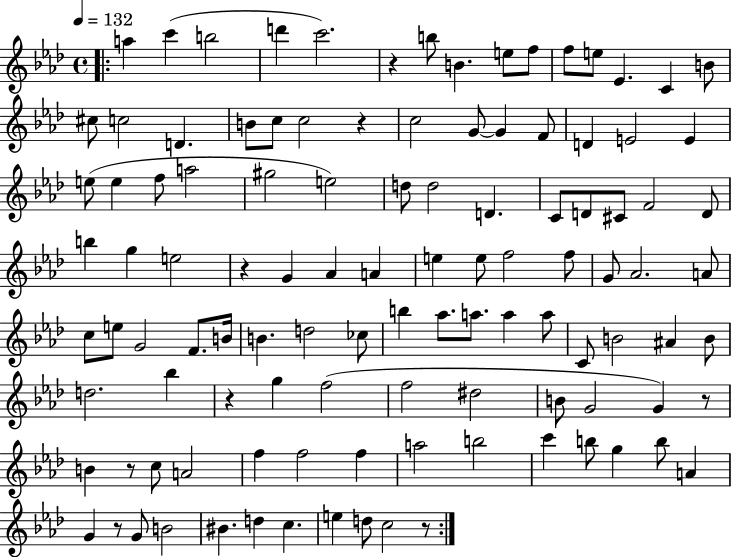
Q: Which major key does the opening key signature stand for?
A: Ab major